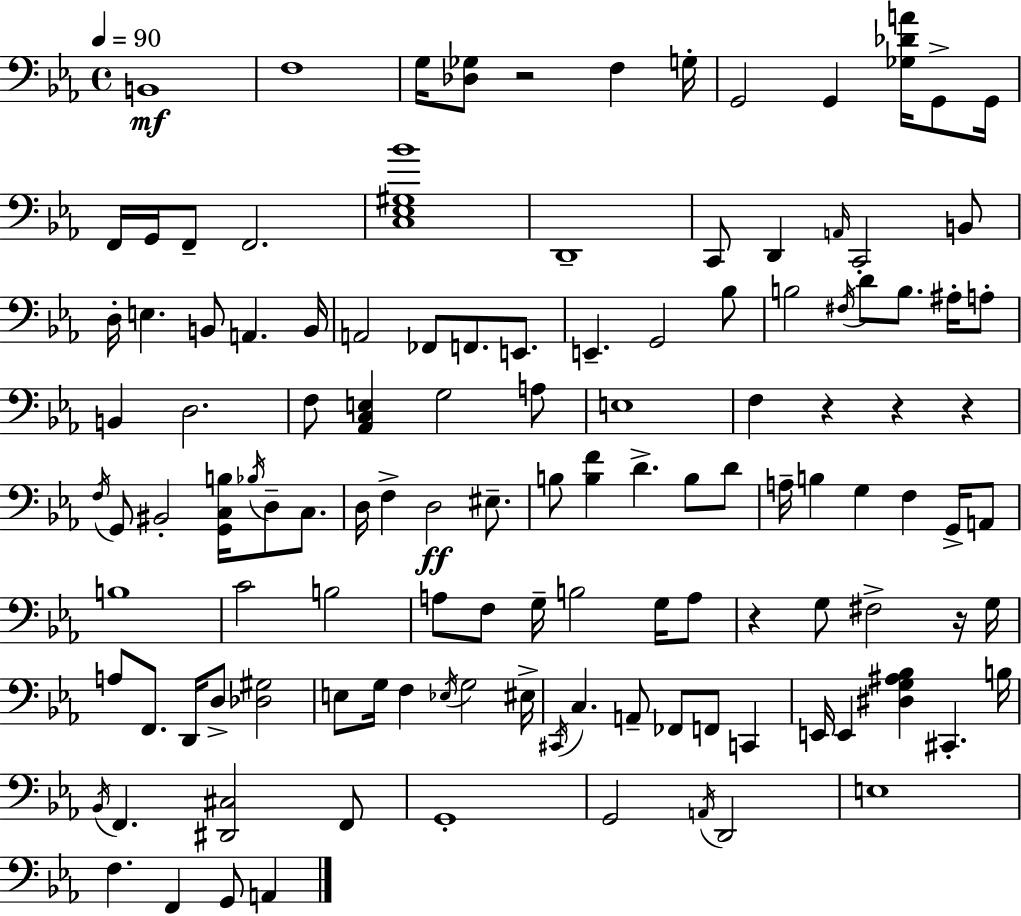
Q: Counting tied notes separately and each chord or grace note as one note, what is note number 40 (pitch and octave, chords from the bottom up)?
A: A3